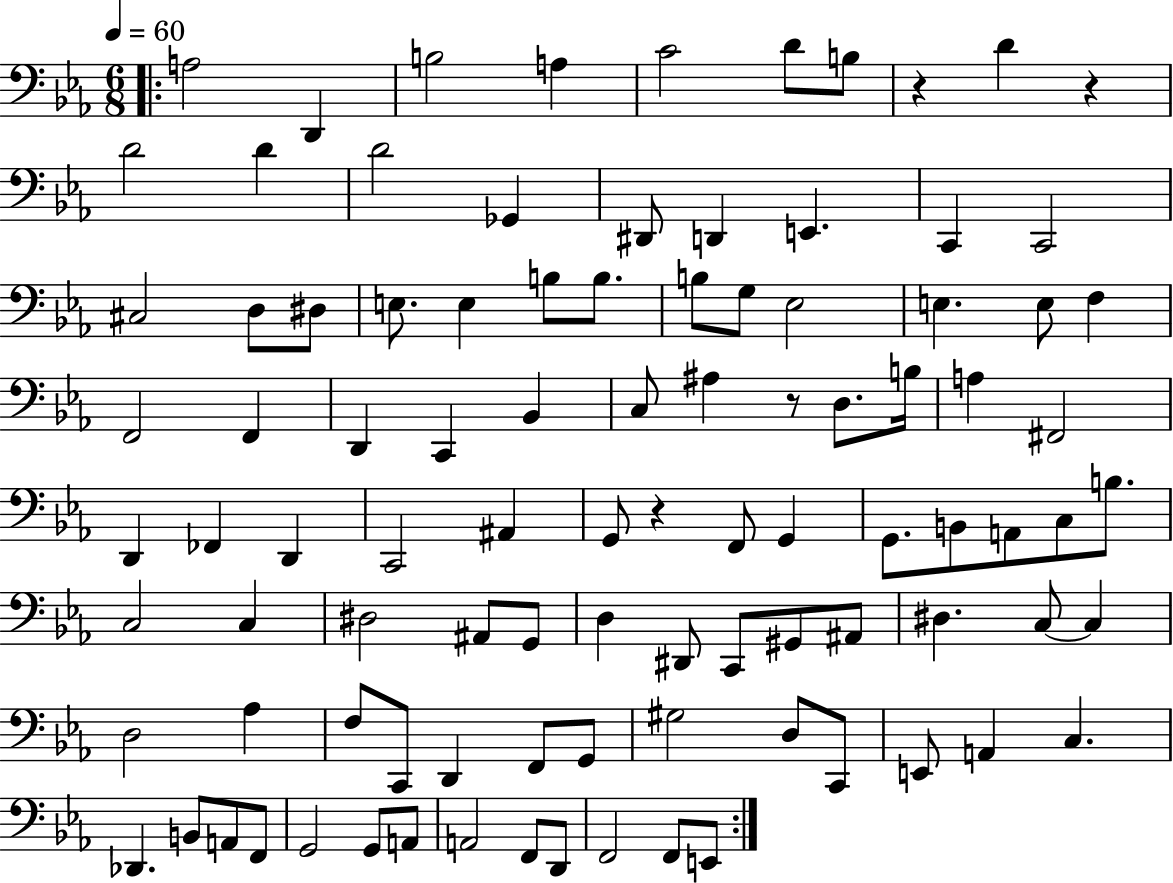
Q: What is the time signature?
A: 6/8